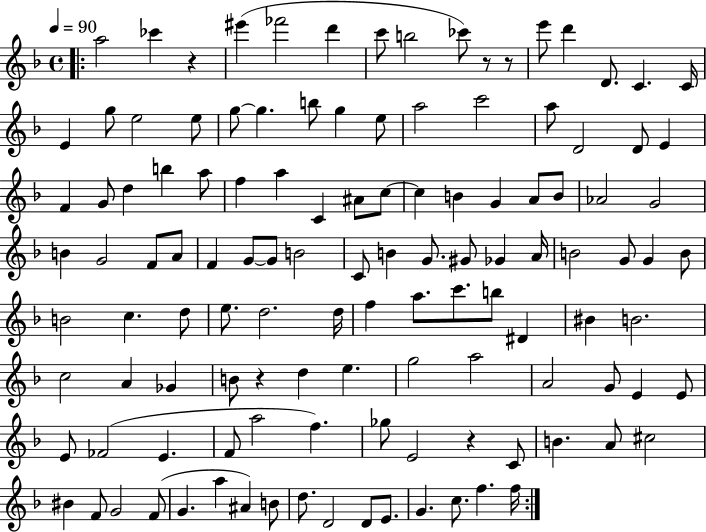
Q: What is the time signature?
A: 4/4